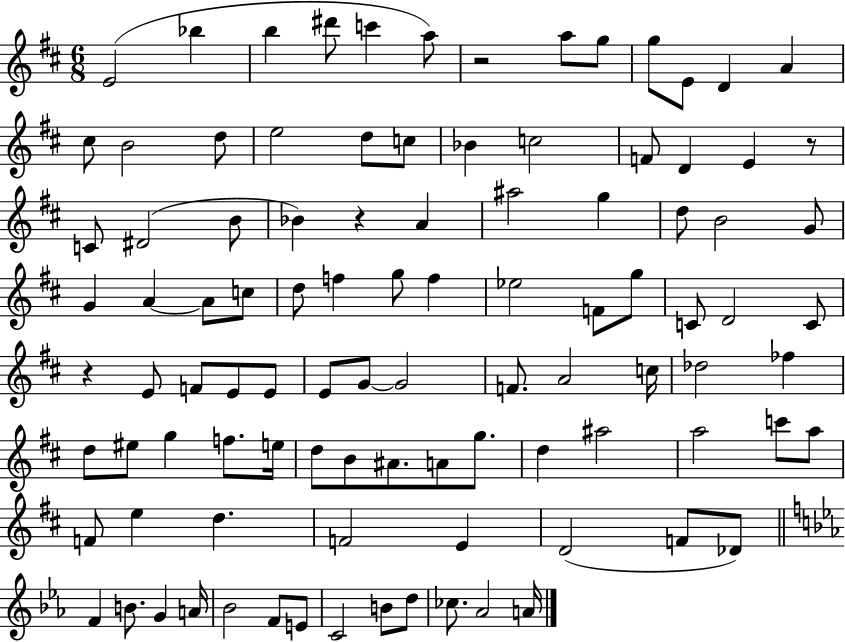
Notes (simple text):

E4/h Bb5/q B5/q D#6/e C6/q A5/e R/h A5/e G5/e G5/e E4/e D4/q A4/q C#5/e B4/h D5/e E5/h D5/e C5/e Bb4/q C5/h F4/e D4/q E4/q R/e C4/e D#4/h B4/e Bb4/q R/q A4/q A#5/h G5/q D5/e B4/h G4/e G4/q A4/q A4/e C5/e D5/e F5/q G5/e F5/q Eb5/h F4/e G5/e C4/e D4/h C4/e R/q E4/e F4/e E4/e E4/e E4/e G4/e G4/h F4/e. A4/h C5/s Db5/h Fb5/q D5/e E#5/e G5/q F5/e. E5/s D5/e B4/e A#4/e. A4/e G5/e. D5/q A#5/h A5/h C6/e A5/e F4/e E5/q D5/q. F4/h E4/q D4/h F4/e Db4/e F4/q B4/e. G4/q A4/s Bb4/h F4/e E4/e C4/h B4/e D5/e Cb5/e. Ab4/h A4/s